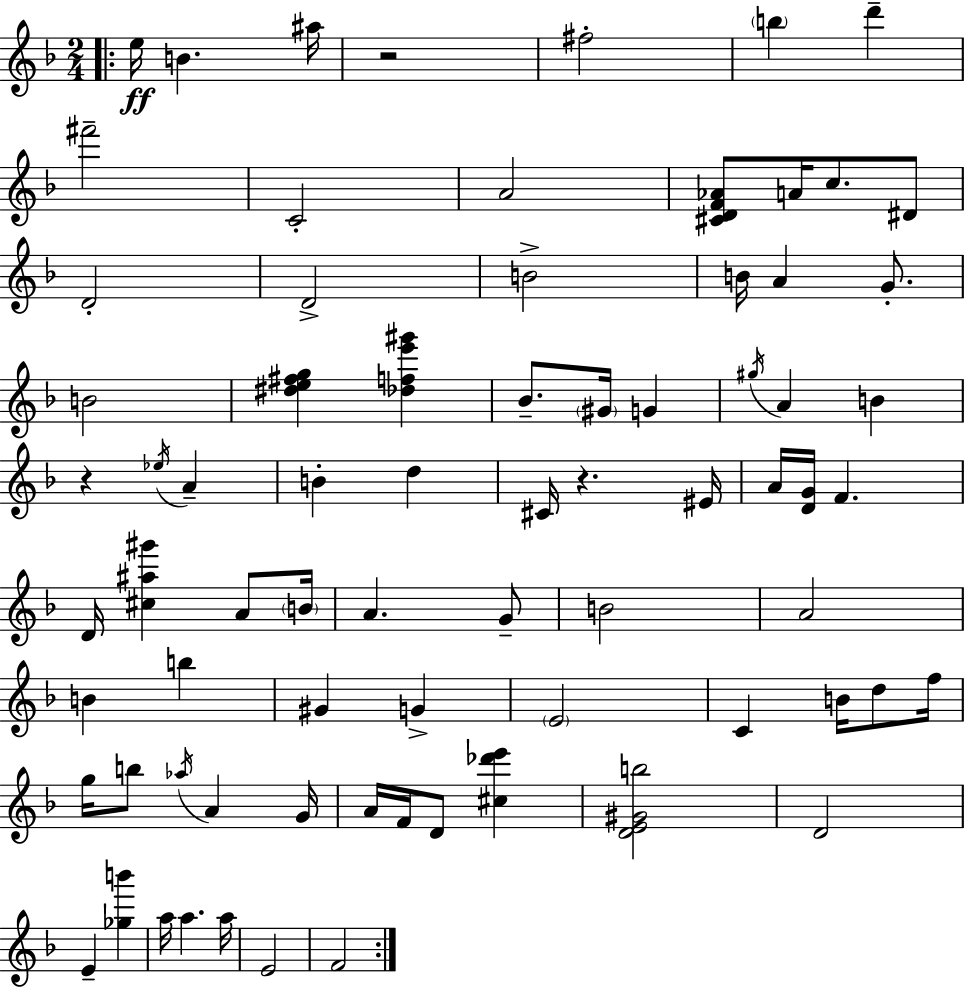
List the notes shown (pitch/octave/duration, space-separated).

E5/s B4/q. A#5/s R/h F#5/h B5/q D6/q F#6/h C4/h A4/h [C#4,D4,F4,Ab4]/e A4/s C5/e. D#4/e D4/h D4/h B4/h B4/s A4/q G4/e. B4/h [D#5,E5,F#5,G5]/q [Db5,F5,E6,G#6]/q Bb4/e. G#4/s G4/q {G#5/s} A4/q B4/q R/q {Eb5/s} A4/q B4/q D5/q C#4/s R/q. E#4/s A4/s [D4,G4]/s F4/q. D4/s [C#5,A#5,G#6]/q A4/e B4/s A4/q. G4/e B4/h A4/h B4/q B5/q G#4/q G4/q E4/h C4/q B4/s D5/e F5/s G5/s B5/e {Ab5/s} A4/q G4/s A4/s F4/s D4/e [C#5,Db6,E6]/q [D4,E4,G#4,B5]/h D4/h E4/q [Gb5,B6]/q A5/s A5/q. A5/s E4/h F4/h